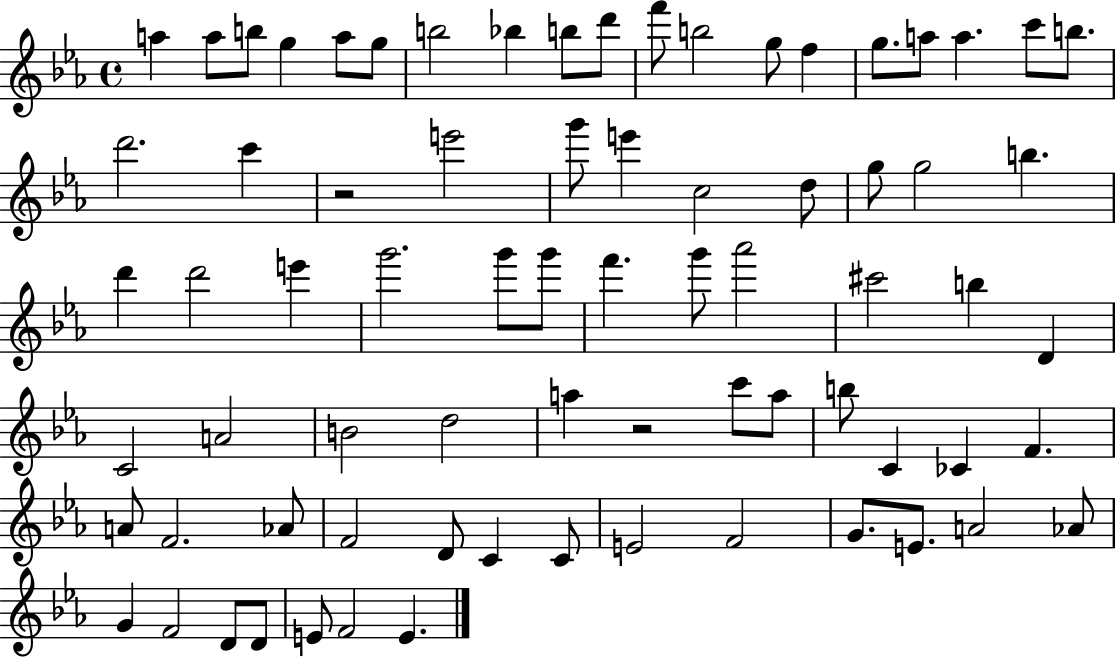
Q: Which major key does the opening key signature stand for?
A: Eb major